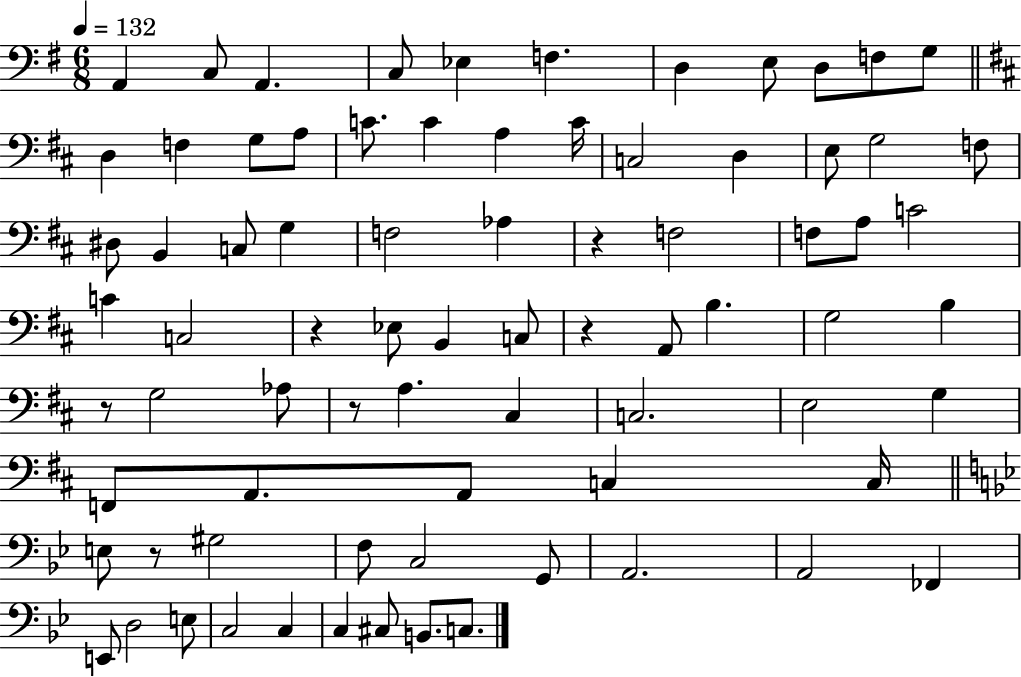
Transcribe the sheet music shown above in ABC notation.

X:1
T:
M:6/8
L:1/8
Q:1/4=132
K:G clef=bass
A,,2 C, A,,3 | C, _E,2 =F,3 | D,2 E, D, =F, G, ||
K:D clef=bass
D,2 =F,2 G, A, | =C3/2 =C2 A,2 =C/2 | =C,4 D,2 | E, G,4 =F, |
^D, B,,2 =C, G,2 | =F,4 _A,2 | z2 =F,4 | =F, A, =C4 |
=C2 =C,4 | z2 _E, B,,2 =C, | z2 A,, B,3 | G,4 B,2 |
z G,4 _A, | z A,3 C,2 | =C,6 | E,4 G,2 |
=F,, A,,3/2 A,, =C,2 =C,/2 ||
K:Bb clef=bass
=E, z ^G,4 | F, C,4 G,, | A,,6 | A,,4 _F,,2 |
=E,, D,4 =E, | C,4 C,2 | C,2 ^C, =B,,3/2 =C,3/2 |]